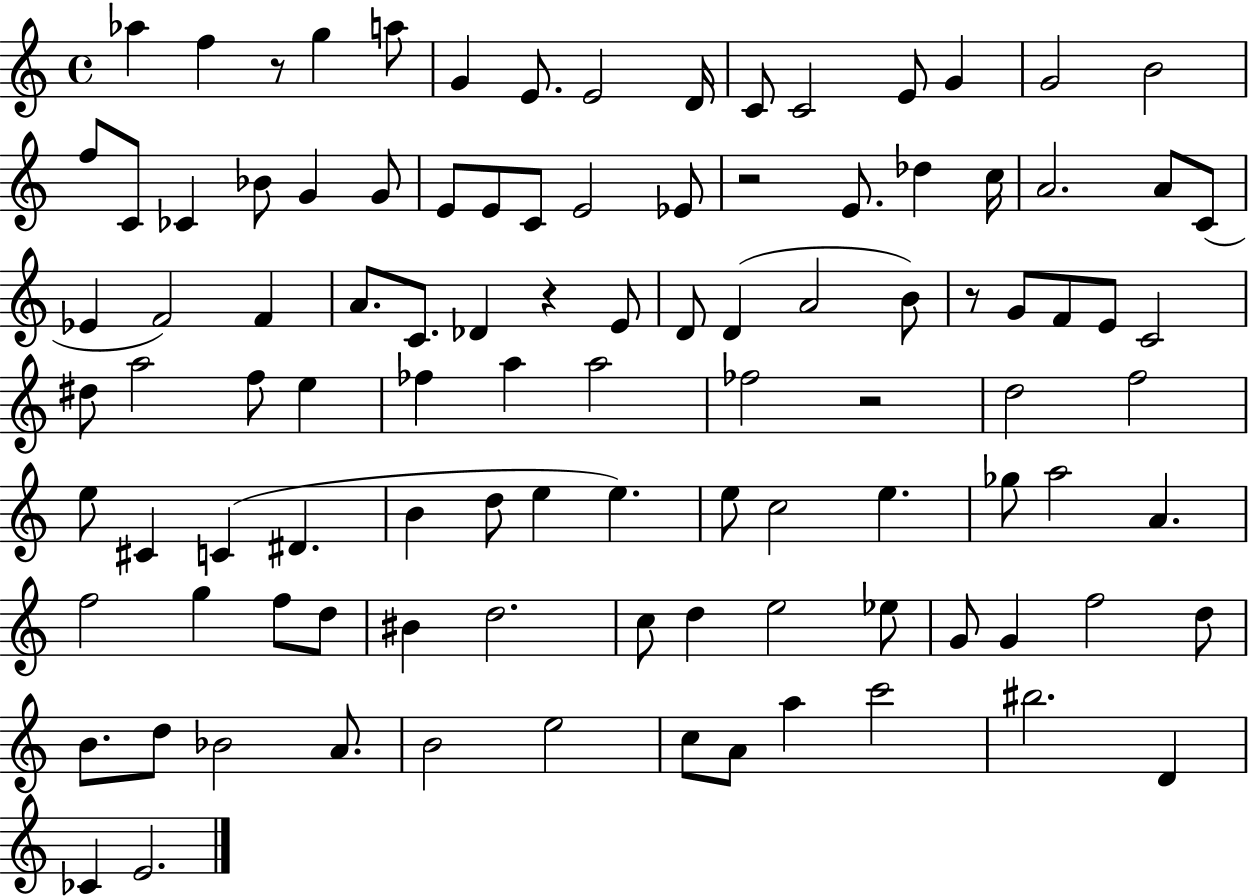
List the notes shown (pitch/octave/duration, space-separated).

Ab5/q F5/q R/e G5/q A5/e G4/q E4/e. E4/h D4/s C4/e C4/h E4/e G4/q G4/h B4/h F5/e C4/e Cb4/q Bb4/e G4/q G4/e E4/e E4/e C4/e E4/h Eb4/e R/h E4/e. Db5/q C5/s A4/h. A4/e C4/e Eb4/q F4/h F4/q A4/e. C4/e. Db4/q R/q E4/e D4/e D4/q A4/h B4/e R/e G4/e F4/e E4/e C4/h D#5/e A5/h F5/e E5/q Fb5/q A5/q A5/h Fb5/h R/h D5/h F5/h E5/e C#4/q C4/q D#4/q. B4/q D5/e E5/q E5/q. E5/e C5/h E5/q. Gb5/e A5/h A4/q. F5/h G5/q F5/e D5/e B#4/q D5/h. C5/e D5/q E5/h Eb5/e G4/e G4/q F5/h D5/e B4/e. D5/e Bb4/h A4/e. B4/h E5/h C5/e A4/e A5/q C6/h B#5/h. D4/q Cb4/q E4/h.